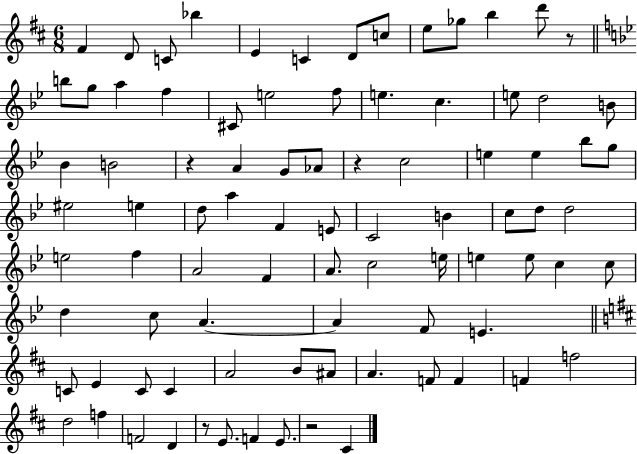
{
  \clef treble
  \numericTimeSignature
  \time 6/8
  \key d \major
  fis'4 d'8 c'8 bes''4 | e'4 c'4 d'8 c''8 | e''8 ges''8 b''4 d'''8 r8 | \bar "||" \break \key bes \major b''8 g''8 a''4 f''4 | cis'8 e''2 f''8 | e''4. c''4. | e''8 d''2 b'8 | \break bes'4 b'2 | r4 a'4 g'8 aes'8 | r4 c''2 | e''4 e''4 bes''8 g''8 | \break eis''2 e''4 | d''8 a''4 f'4 e'8 | c'2 b'4 | c''8 d''8 d''2 | \break e''2 f''4 | a'2 f'4 | a'8. c''2 e''16 | e''4 e''8 c''4 c''8 | \break d''4 c''8 a'4.~ | a'4 f'8 e'4. | \bar "||" \break \key b \minor c'8 e'4 c'8 c'4 | a'2 b'8 ais'8 | a'4. f'8 f'4 | f'4 f''2 | \break d''2 f''4 | f'2 d'4 | r8 e'8. f'4 e'8. | r2 cis'4 | \break \bar "|."
}